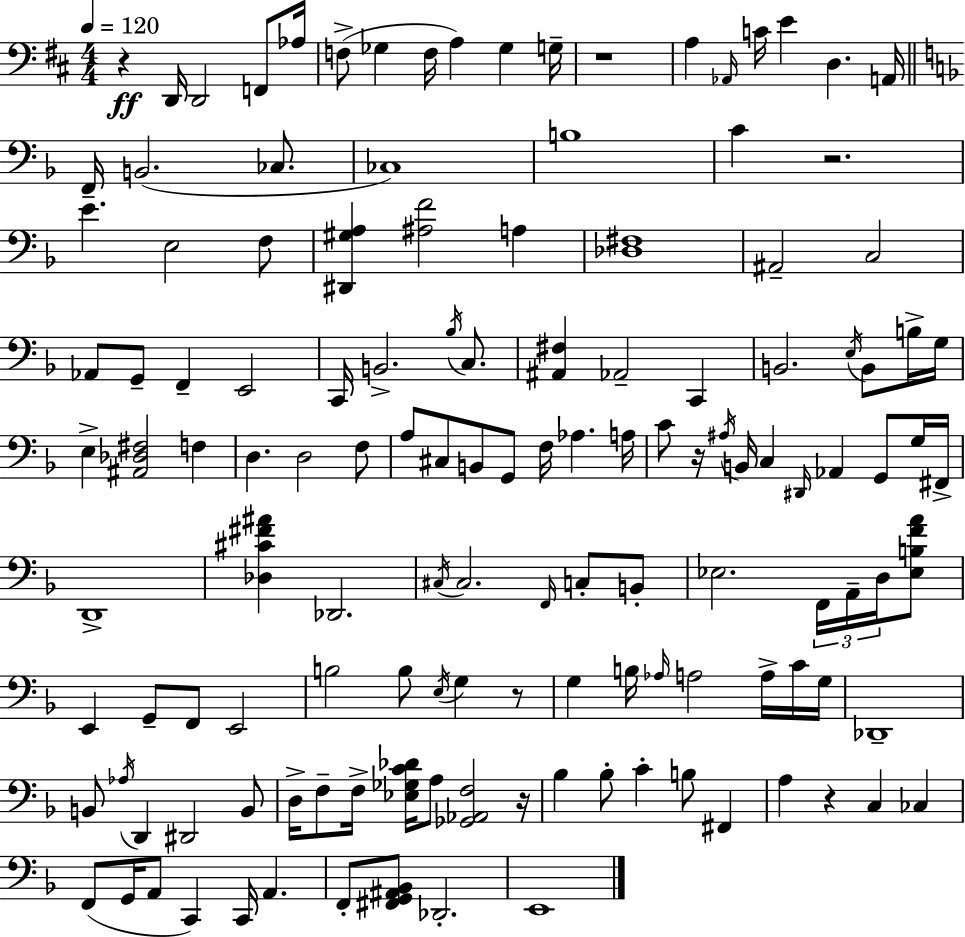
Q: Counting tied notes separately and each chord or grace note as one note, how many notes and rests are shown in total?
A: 134